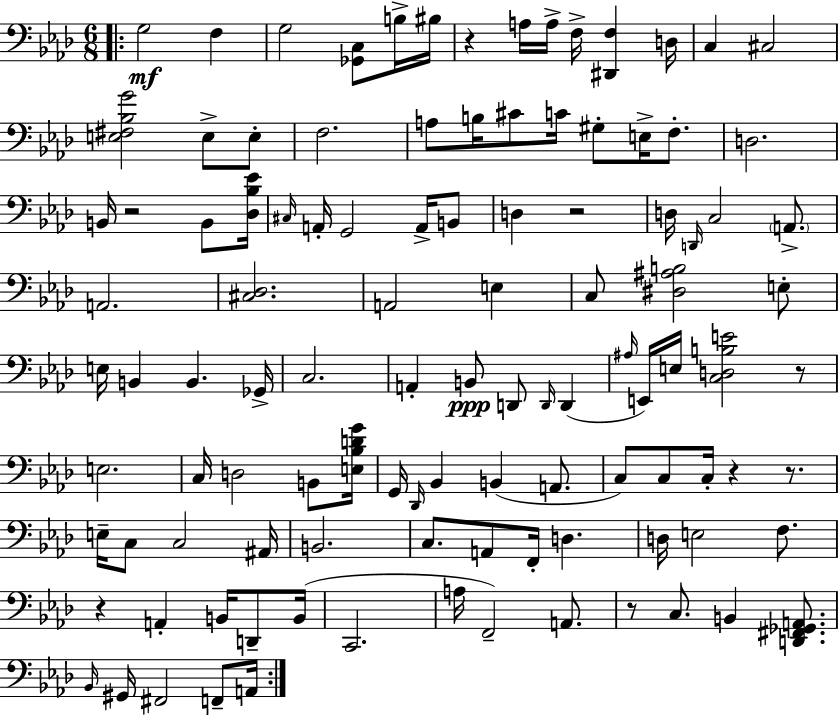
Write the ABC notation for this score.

X:1
T:
M:6/8
L:1/8
K:Fm clef=bass
|: !mf!G,4 F,2 | G,4 [_G,,C,] !accent!=B,/2 ^B,/2 | z2 =A,/2 !accent!=A,/2 !accent!F,/2 [^D,,F,]2 =D,/2 | C,2 ^C,4 |
[=E,^F,B,G]4 !accent!=E, .=E, | F,6 | =A, =B,/2 ^C =C/2 .^G, !accent!=E,/2 .F,3/2 | =D,6 |
=B,,/2 z4 =B,, [D,_B,E]/2 | {^C,/2} .=A,,/2 G,,4 !accent!=A,,/2 =B,, | =D,2 z4 | =D,/2 {=D,,/2} C,4 !accent!=A,,3/2 |
=A,,6 | [^C,D,]6 | =A,,4 =E,2 | C, [^D,^A,=B,]4 .=E, |
=E,/2 =B,,2 =B,,3 !accent!_G,,/2 | C,6 | .=A,,2 !ppp!=B,, =D,, {=D,,/2} (=D,,2 | {^A,/2} =E,,/2) =E,/2 [C,=D,=B,=E]4 z |
=E,6 | C,/2 =D,4 =B,, [=E,_B,=DG]/2 | G,,/2 {D,,/2} B,,2 (=B,,2 =A,,3/2 | C,) C, .C,/2 z2 z3/2 |
!tenuto!=E,/2 C, C,4 ^A,,/2 | =B,,6 | C,3/2 =A,, .F,,/2 =D,3 | =D,/2 =E,4 F,3/2 |
z2 .=A,,2 =B,,/2 !tenuto!=D,, (=B,,/2 | C,,6 | =A,/2 !tenuto!F,,4) =A,,3/2 | z C,3/2 =B,,2 [=D,,^F,,_G,,=A,,]3/2 |
{B,,/2} ^G,,/2 ^F,,4 !tenuto!=F,, =A,,/2 :|